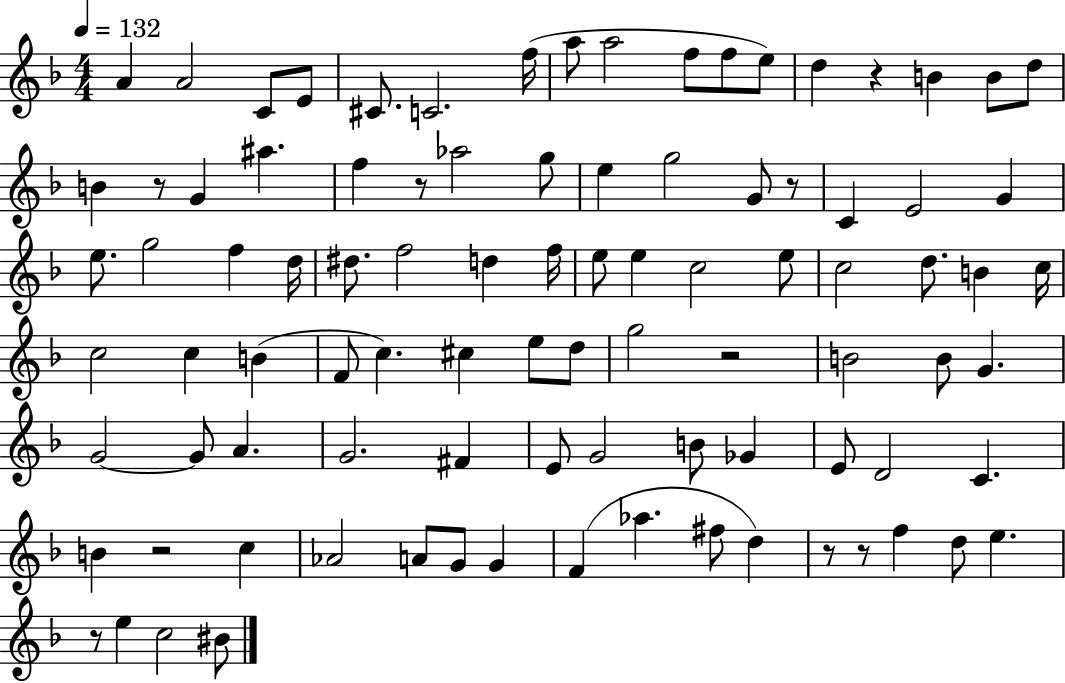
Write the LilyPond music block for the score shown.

{
  \clef treble
  \numericTimeSignature
  \time 4/4
  \key f \major
  \tempo 4 = 132
  a'4 a'2 c'8 e'8 | cis'8. c'2. f''16( | a''8 a''2 f''8 f''8 e''8) | d''4 r4 b'4 b'8 d''8 | \break b'4 r8 g'4 ais''4. | f''4 r8 aes''2 g''8 | e''4 g''2 g'8 r8 | c'4 e'2 g'4 | \break e''8. g''2 f''4 d''16 | dis''8. f''2 d''4 f''16 | e''8 e''4 c''2 e''8 | c''2 d''8. b'4 c''16 | \break c''2 c''4 b'4( | f'8 c''4.) cis''4 e''8 d''8 | g''2 r2 | b'2 b'8 g'4. | \break g'2~ g'8 a'4. | g'2. fis'4 | e'8 g'2 b'8 ges'4 | e'8 d'2 c'4. | \break b'4 r2 c''4 | aes'2 a'8 g'8 g'4 | f'4( aes''4. fis''8 d''4) | r8 r8 f''4 d''8 e''4. | \break r8 e''4 c''2 bis'8 | \bar "|."
}